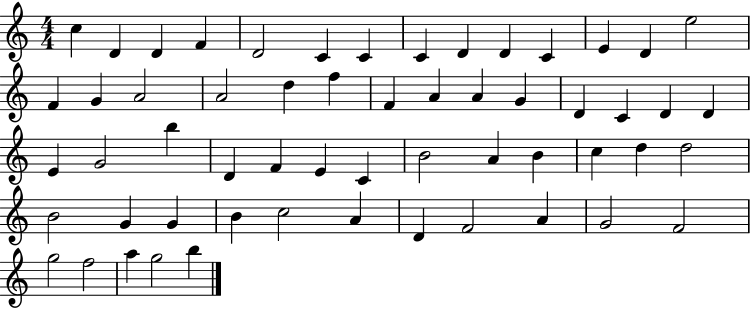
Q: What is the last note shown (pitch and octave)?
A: B5